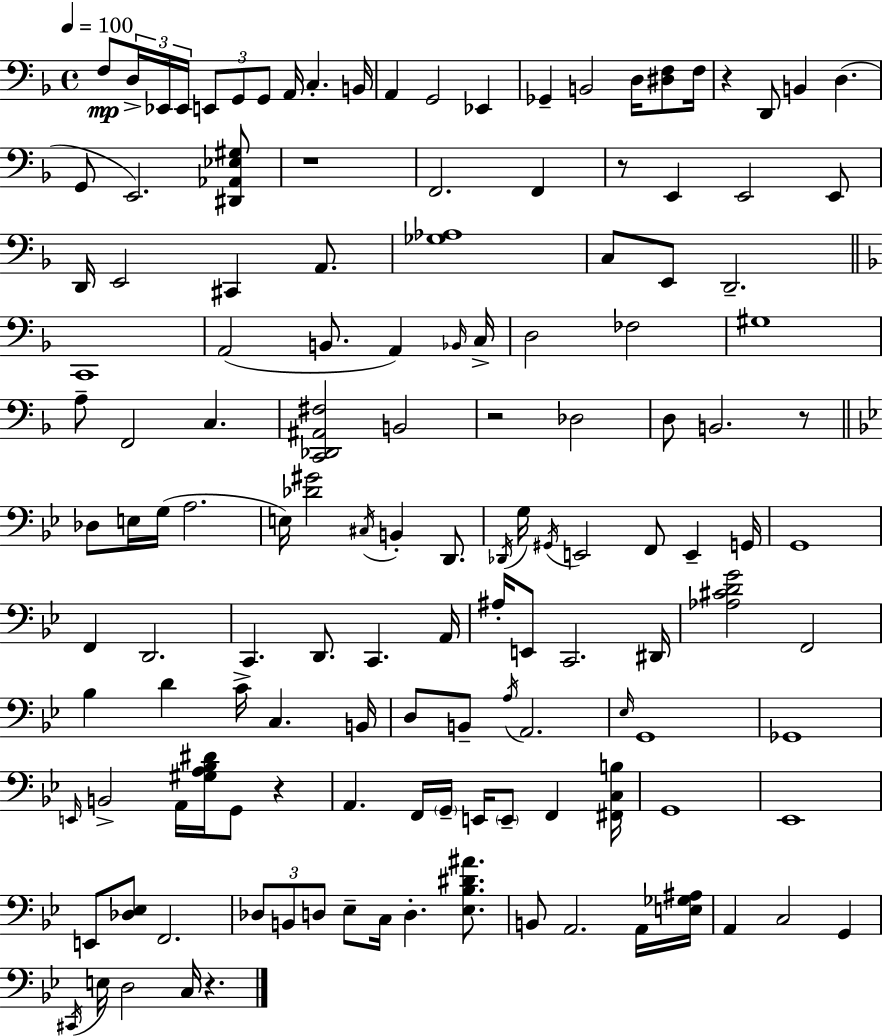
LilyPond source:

{
  \clef bass
  \time 4/4
  \defaultTimeSignature
  \key d \minor
  \tempo 4 = 100
  f8\mp \tuplet 3/2 { d16-> ees,16 ees,16 } \tuplet 3/2 { e,8 g,8 g,8 } a,16 c4.-. b,16 | a,4 g,2 ees,4 | ges,4-- b,2 d16 <dis f>8 f16 | r4 d,8 b,4 d4.( | \break g,8 e,2.) <dis, aes, ees gis>8 | r1 | f,2. f,4 | r8 e,4 e,2 e,8 | \break d,16 e,2 cis,4 a,8. | <ges aes>1 | c8 e,8 d,2.-- | \bar "||" \break \key f \major c,1 | a,2( b,8. a,4) \grace { bes,16 } c16-> | d2 fes2 | gis1 | \break a8-- f,2 c4. | <c, des, ais, fis>2 b,2 | r2 des2 | d8 b,2. r8 | \break \bar "||" \break \key bes \major des8 e16 g16( a2. | e16) <des' gis'>2 \acciaccatura { cis16 } b,4-. d,8. | \acciaccatura { des,16 } g16 \acciaccatura { gis,16 } e,2 f,8 e,4-- g,16 | g,1 | \break f,4 d,2. | c,4. d,8. c,4. a,16 | ais16-. e,8 c,2. dis,16 | <aes cis' d' g'>2 f,2 | \break bes4 d'4 c'16-> c4. b,16 | d8 b,8-- \acciaccatura { a16 } a,2. | \grace { ees16 } g,1 | ges,1 | \break \grace { e,16 } b,2-> a,16 <gis a bes dis'>16 g,8 r4 | a,4. f,16 \parenthesize g,16-- e,16 \parenthesize e,8-- f,4 <fis, c b>16 | g,1 | ees,1 | \break e,8 <des ees>8 f,2. | \tuplet 3/2 { des8 b,8 d8 } ees8-- c16 d4.-. <ees bes dis' ais'>8. | b,8 a,2. a,16 <e ges ais>16 | a,4 c2 g,4 | \break \acciaccatura { cis,16 } e16 d2 c16 r4. | \bar "|."
}